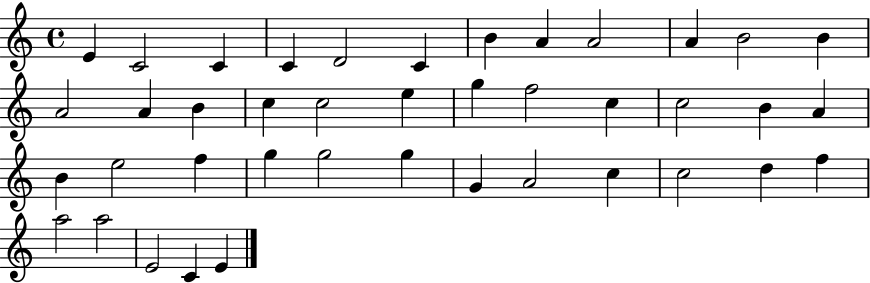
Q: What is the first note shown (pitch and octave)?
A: E4